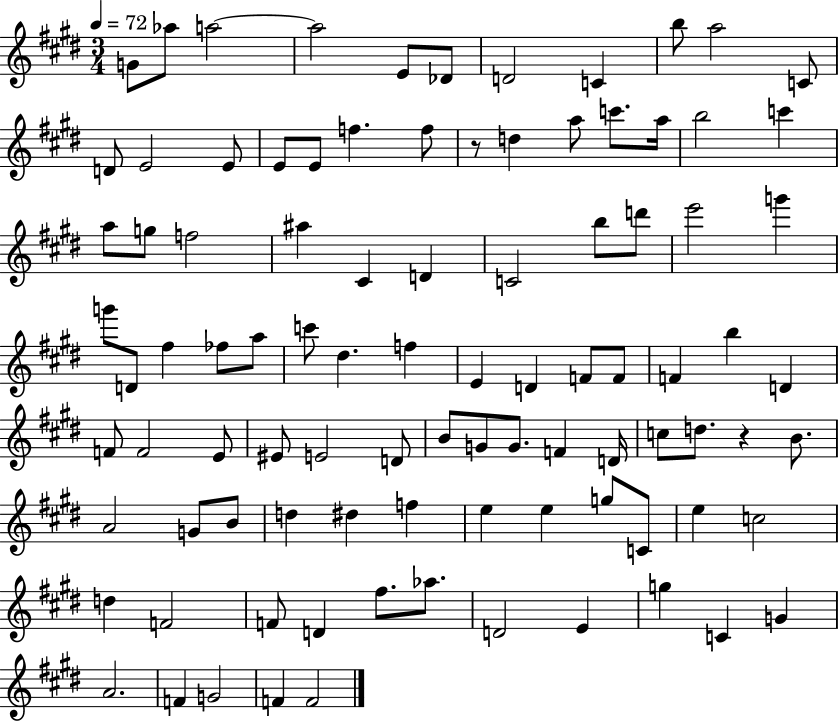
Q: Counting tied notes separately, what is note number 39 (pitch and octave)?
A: Fb5